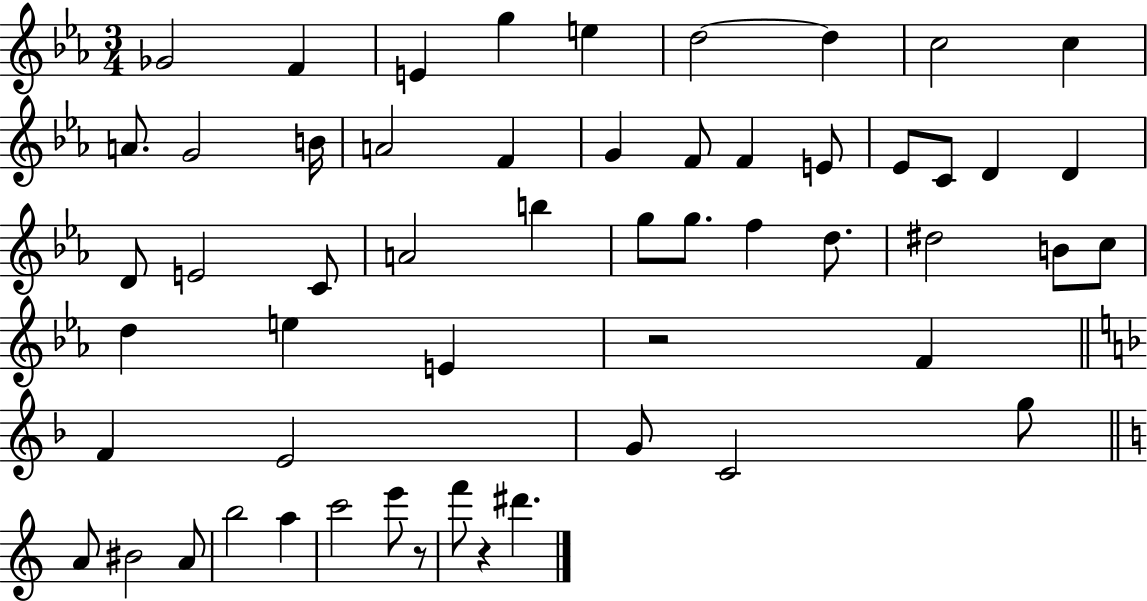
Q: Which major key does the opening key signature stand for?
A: Eb major